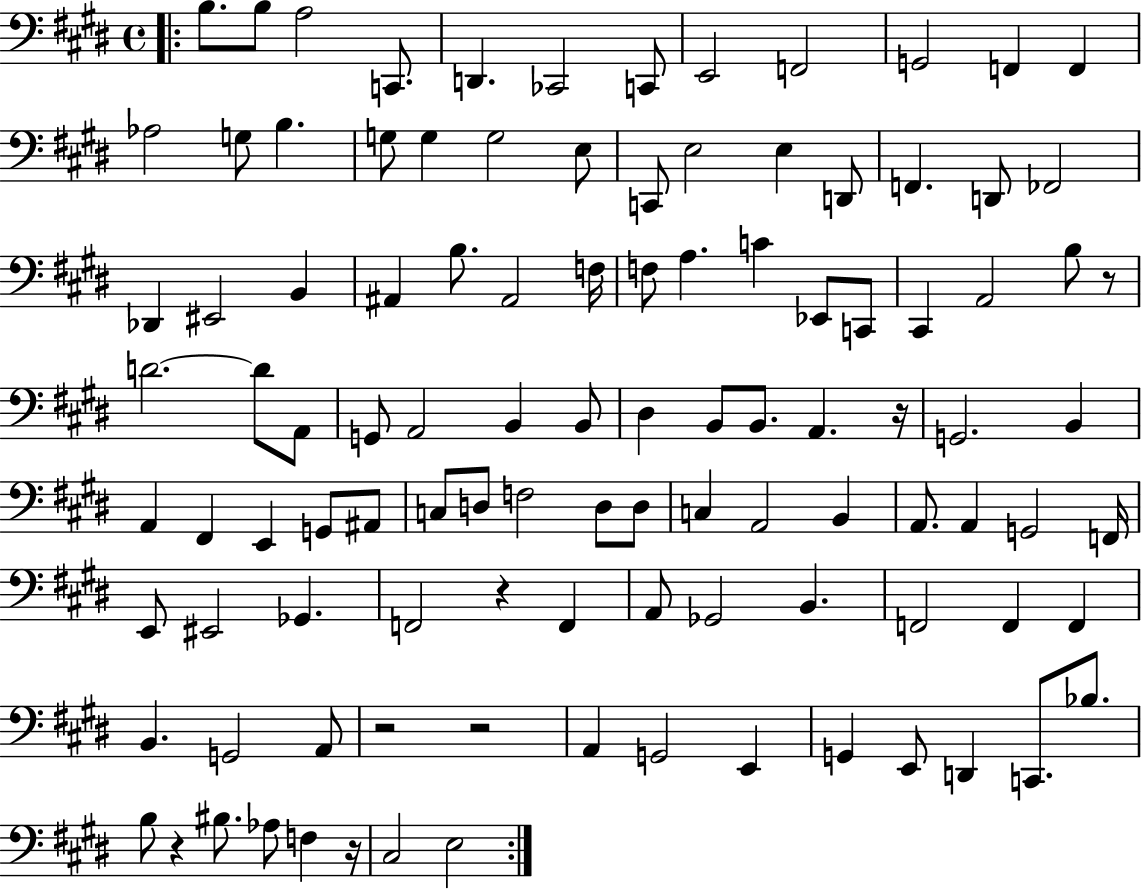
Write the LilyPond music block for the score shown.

{
  \clef bass
  \time 4/4
  \defaultTimeSignature
  \key e \major
  \repeat volta 2 { \bar ".|:" b8. b8 a2 c,8. | d,4. ces,2 c,8 | e,2 f,2 | g,2 f,4 f,4 | \break aes2 g8 b4. | g8 g4 g2 e8 | c,8 e2 e4 d,8 | f,4. d,8 fes,2 | \break des,4 eis,2 b,4 | ais,4 b8. ais,2 f16 | f8 a4. c'4 ees,8 c,8 | cis,4 a,2 b8 r8 | \break d'2.~ d'8 a,8 | g,8 a,2 b,4 b,8 | dis4 b,8 b,8. a,4. r16 | g,2. b,4 | \break a,4 fis,4 e,4 g,8 ais,8 | c8 d8 f2 d8 d8 | c4 a,2 b,4 | a,8. a,4 g,2 f,16 | \break e,8 eis,2 ges,4. | f,2 r4 f,4 | a,8 ges,2 b,4. | f,2 f,4 f,4 | \break b,4. g,2 a,8 | r2 r2 | a,4 g,2 e,4 | g,4 e,8 d,4 c,8. bes8. | \break b8 r4 bis8. aes8 f4 r16 | cis2 e2 | }
}